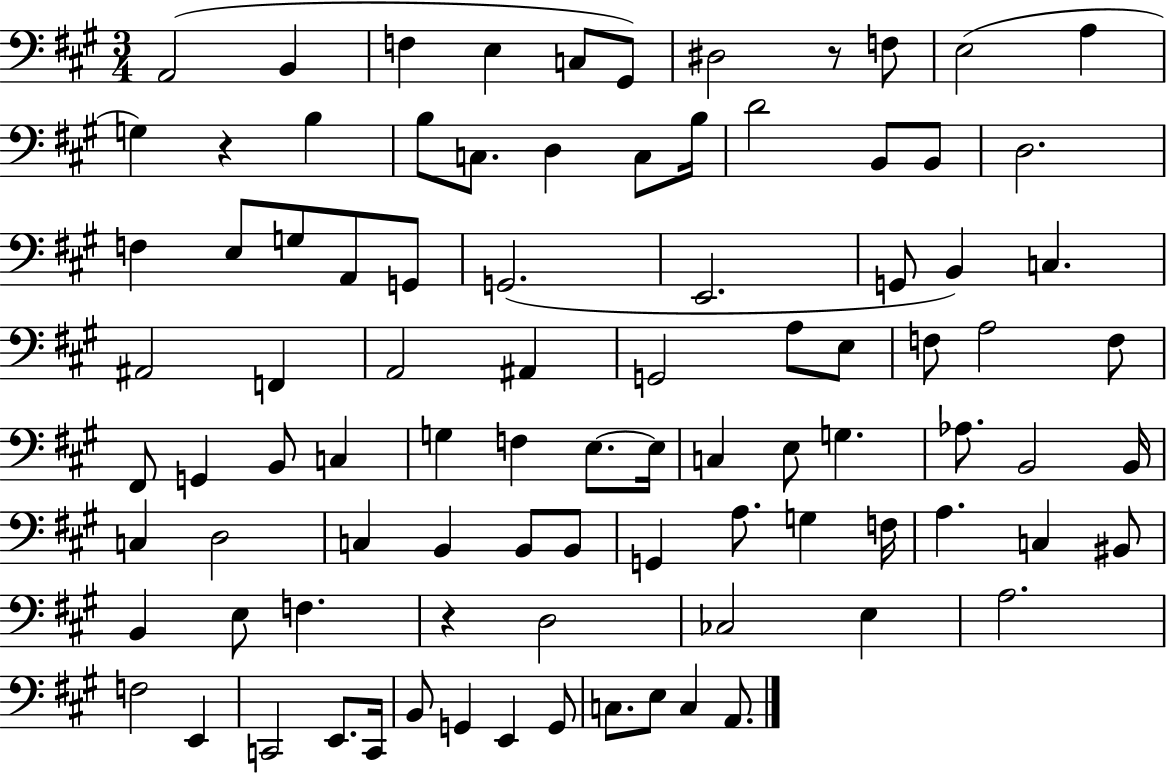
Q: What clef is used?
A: bass